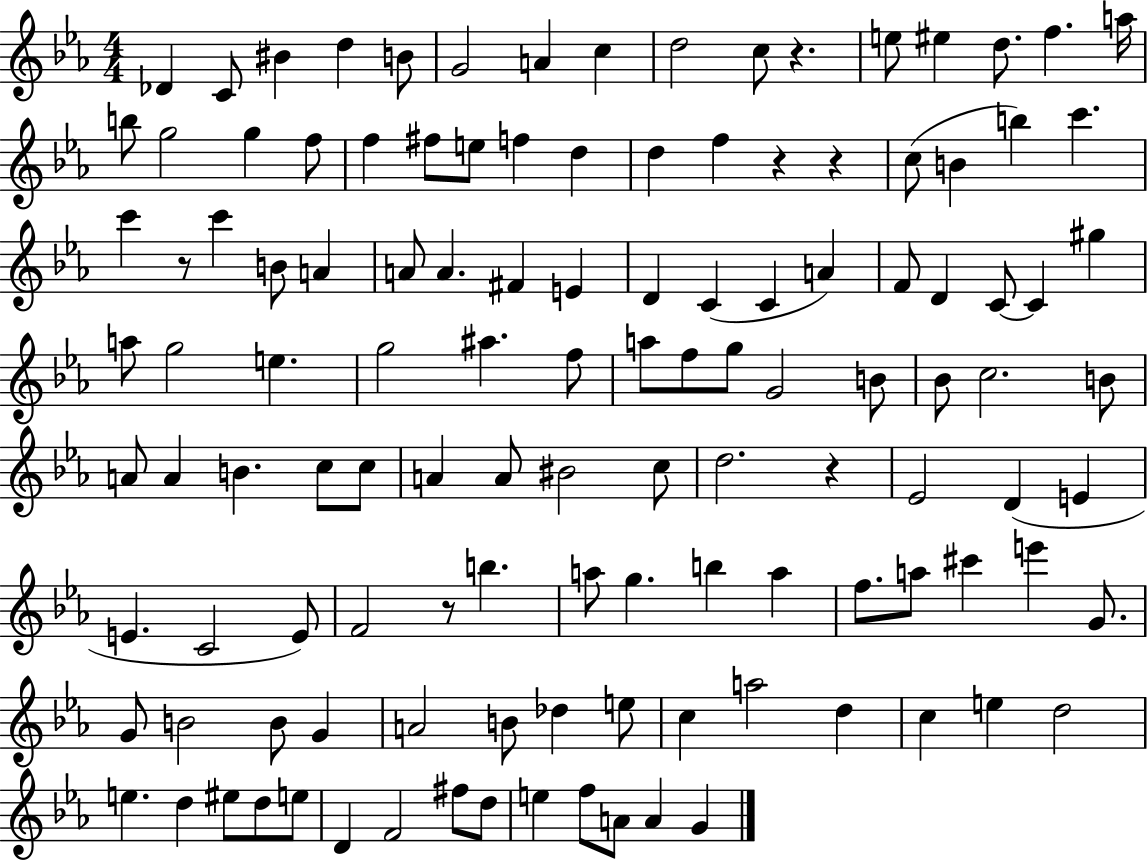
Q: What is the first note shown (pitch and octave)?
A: Db4